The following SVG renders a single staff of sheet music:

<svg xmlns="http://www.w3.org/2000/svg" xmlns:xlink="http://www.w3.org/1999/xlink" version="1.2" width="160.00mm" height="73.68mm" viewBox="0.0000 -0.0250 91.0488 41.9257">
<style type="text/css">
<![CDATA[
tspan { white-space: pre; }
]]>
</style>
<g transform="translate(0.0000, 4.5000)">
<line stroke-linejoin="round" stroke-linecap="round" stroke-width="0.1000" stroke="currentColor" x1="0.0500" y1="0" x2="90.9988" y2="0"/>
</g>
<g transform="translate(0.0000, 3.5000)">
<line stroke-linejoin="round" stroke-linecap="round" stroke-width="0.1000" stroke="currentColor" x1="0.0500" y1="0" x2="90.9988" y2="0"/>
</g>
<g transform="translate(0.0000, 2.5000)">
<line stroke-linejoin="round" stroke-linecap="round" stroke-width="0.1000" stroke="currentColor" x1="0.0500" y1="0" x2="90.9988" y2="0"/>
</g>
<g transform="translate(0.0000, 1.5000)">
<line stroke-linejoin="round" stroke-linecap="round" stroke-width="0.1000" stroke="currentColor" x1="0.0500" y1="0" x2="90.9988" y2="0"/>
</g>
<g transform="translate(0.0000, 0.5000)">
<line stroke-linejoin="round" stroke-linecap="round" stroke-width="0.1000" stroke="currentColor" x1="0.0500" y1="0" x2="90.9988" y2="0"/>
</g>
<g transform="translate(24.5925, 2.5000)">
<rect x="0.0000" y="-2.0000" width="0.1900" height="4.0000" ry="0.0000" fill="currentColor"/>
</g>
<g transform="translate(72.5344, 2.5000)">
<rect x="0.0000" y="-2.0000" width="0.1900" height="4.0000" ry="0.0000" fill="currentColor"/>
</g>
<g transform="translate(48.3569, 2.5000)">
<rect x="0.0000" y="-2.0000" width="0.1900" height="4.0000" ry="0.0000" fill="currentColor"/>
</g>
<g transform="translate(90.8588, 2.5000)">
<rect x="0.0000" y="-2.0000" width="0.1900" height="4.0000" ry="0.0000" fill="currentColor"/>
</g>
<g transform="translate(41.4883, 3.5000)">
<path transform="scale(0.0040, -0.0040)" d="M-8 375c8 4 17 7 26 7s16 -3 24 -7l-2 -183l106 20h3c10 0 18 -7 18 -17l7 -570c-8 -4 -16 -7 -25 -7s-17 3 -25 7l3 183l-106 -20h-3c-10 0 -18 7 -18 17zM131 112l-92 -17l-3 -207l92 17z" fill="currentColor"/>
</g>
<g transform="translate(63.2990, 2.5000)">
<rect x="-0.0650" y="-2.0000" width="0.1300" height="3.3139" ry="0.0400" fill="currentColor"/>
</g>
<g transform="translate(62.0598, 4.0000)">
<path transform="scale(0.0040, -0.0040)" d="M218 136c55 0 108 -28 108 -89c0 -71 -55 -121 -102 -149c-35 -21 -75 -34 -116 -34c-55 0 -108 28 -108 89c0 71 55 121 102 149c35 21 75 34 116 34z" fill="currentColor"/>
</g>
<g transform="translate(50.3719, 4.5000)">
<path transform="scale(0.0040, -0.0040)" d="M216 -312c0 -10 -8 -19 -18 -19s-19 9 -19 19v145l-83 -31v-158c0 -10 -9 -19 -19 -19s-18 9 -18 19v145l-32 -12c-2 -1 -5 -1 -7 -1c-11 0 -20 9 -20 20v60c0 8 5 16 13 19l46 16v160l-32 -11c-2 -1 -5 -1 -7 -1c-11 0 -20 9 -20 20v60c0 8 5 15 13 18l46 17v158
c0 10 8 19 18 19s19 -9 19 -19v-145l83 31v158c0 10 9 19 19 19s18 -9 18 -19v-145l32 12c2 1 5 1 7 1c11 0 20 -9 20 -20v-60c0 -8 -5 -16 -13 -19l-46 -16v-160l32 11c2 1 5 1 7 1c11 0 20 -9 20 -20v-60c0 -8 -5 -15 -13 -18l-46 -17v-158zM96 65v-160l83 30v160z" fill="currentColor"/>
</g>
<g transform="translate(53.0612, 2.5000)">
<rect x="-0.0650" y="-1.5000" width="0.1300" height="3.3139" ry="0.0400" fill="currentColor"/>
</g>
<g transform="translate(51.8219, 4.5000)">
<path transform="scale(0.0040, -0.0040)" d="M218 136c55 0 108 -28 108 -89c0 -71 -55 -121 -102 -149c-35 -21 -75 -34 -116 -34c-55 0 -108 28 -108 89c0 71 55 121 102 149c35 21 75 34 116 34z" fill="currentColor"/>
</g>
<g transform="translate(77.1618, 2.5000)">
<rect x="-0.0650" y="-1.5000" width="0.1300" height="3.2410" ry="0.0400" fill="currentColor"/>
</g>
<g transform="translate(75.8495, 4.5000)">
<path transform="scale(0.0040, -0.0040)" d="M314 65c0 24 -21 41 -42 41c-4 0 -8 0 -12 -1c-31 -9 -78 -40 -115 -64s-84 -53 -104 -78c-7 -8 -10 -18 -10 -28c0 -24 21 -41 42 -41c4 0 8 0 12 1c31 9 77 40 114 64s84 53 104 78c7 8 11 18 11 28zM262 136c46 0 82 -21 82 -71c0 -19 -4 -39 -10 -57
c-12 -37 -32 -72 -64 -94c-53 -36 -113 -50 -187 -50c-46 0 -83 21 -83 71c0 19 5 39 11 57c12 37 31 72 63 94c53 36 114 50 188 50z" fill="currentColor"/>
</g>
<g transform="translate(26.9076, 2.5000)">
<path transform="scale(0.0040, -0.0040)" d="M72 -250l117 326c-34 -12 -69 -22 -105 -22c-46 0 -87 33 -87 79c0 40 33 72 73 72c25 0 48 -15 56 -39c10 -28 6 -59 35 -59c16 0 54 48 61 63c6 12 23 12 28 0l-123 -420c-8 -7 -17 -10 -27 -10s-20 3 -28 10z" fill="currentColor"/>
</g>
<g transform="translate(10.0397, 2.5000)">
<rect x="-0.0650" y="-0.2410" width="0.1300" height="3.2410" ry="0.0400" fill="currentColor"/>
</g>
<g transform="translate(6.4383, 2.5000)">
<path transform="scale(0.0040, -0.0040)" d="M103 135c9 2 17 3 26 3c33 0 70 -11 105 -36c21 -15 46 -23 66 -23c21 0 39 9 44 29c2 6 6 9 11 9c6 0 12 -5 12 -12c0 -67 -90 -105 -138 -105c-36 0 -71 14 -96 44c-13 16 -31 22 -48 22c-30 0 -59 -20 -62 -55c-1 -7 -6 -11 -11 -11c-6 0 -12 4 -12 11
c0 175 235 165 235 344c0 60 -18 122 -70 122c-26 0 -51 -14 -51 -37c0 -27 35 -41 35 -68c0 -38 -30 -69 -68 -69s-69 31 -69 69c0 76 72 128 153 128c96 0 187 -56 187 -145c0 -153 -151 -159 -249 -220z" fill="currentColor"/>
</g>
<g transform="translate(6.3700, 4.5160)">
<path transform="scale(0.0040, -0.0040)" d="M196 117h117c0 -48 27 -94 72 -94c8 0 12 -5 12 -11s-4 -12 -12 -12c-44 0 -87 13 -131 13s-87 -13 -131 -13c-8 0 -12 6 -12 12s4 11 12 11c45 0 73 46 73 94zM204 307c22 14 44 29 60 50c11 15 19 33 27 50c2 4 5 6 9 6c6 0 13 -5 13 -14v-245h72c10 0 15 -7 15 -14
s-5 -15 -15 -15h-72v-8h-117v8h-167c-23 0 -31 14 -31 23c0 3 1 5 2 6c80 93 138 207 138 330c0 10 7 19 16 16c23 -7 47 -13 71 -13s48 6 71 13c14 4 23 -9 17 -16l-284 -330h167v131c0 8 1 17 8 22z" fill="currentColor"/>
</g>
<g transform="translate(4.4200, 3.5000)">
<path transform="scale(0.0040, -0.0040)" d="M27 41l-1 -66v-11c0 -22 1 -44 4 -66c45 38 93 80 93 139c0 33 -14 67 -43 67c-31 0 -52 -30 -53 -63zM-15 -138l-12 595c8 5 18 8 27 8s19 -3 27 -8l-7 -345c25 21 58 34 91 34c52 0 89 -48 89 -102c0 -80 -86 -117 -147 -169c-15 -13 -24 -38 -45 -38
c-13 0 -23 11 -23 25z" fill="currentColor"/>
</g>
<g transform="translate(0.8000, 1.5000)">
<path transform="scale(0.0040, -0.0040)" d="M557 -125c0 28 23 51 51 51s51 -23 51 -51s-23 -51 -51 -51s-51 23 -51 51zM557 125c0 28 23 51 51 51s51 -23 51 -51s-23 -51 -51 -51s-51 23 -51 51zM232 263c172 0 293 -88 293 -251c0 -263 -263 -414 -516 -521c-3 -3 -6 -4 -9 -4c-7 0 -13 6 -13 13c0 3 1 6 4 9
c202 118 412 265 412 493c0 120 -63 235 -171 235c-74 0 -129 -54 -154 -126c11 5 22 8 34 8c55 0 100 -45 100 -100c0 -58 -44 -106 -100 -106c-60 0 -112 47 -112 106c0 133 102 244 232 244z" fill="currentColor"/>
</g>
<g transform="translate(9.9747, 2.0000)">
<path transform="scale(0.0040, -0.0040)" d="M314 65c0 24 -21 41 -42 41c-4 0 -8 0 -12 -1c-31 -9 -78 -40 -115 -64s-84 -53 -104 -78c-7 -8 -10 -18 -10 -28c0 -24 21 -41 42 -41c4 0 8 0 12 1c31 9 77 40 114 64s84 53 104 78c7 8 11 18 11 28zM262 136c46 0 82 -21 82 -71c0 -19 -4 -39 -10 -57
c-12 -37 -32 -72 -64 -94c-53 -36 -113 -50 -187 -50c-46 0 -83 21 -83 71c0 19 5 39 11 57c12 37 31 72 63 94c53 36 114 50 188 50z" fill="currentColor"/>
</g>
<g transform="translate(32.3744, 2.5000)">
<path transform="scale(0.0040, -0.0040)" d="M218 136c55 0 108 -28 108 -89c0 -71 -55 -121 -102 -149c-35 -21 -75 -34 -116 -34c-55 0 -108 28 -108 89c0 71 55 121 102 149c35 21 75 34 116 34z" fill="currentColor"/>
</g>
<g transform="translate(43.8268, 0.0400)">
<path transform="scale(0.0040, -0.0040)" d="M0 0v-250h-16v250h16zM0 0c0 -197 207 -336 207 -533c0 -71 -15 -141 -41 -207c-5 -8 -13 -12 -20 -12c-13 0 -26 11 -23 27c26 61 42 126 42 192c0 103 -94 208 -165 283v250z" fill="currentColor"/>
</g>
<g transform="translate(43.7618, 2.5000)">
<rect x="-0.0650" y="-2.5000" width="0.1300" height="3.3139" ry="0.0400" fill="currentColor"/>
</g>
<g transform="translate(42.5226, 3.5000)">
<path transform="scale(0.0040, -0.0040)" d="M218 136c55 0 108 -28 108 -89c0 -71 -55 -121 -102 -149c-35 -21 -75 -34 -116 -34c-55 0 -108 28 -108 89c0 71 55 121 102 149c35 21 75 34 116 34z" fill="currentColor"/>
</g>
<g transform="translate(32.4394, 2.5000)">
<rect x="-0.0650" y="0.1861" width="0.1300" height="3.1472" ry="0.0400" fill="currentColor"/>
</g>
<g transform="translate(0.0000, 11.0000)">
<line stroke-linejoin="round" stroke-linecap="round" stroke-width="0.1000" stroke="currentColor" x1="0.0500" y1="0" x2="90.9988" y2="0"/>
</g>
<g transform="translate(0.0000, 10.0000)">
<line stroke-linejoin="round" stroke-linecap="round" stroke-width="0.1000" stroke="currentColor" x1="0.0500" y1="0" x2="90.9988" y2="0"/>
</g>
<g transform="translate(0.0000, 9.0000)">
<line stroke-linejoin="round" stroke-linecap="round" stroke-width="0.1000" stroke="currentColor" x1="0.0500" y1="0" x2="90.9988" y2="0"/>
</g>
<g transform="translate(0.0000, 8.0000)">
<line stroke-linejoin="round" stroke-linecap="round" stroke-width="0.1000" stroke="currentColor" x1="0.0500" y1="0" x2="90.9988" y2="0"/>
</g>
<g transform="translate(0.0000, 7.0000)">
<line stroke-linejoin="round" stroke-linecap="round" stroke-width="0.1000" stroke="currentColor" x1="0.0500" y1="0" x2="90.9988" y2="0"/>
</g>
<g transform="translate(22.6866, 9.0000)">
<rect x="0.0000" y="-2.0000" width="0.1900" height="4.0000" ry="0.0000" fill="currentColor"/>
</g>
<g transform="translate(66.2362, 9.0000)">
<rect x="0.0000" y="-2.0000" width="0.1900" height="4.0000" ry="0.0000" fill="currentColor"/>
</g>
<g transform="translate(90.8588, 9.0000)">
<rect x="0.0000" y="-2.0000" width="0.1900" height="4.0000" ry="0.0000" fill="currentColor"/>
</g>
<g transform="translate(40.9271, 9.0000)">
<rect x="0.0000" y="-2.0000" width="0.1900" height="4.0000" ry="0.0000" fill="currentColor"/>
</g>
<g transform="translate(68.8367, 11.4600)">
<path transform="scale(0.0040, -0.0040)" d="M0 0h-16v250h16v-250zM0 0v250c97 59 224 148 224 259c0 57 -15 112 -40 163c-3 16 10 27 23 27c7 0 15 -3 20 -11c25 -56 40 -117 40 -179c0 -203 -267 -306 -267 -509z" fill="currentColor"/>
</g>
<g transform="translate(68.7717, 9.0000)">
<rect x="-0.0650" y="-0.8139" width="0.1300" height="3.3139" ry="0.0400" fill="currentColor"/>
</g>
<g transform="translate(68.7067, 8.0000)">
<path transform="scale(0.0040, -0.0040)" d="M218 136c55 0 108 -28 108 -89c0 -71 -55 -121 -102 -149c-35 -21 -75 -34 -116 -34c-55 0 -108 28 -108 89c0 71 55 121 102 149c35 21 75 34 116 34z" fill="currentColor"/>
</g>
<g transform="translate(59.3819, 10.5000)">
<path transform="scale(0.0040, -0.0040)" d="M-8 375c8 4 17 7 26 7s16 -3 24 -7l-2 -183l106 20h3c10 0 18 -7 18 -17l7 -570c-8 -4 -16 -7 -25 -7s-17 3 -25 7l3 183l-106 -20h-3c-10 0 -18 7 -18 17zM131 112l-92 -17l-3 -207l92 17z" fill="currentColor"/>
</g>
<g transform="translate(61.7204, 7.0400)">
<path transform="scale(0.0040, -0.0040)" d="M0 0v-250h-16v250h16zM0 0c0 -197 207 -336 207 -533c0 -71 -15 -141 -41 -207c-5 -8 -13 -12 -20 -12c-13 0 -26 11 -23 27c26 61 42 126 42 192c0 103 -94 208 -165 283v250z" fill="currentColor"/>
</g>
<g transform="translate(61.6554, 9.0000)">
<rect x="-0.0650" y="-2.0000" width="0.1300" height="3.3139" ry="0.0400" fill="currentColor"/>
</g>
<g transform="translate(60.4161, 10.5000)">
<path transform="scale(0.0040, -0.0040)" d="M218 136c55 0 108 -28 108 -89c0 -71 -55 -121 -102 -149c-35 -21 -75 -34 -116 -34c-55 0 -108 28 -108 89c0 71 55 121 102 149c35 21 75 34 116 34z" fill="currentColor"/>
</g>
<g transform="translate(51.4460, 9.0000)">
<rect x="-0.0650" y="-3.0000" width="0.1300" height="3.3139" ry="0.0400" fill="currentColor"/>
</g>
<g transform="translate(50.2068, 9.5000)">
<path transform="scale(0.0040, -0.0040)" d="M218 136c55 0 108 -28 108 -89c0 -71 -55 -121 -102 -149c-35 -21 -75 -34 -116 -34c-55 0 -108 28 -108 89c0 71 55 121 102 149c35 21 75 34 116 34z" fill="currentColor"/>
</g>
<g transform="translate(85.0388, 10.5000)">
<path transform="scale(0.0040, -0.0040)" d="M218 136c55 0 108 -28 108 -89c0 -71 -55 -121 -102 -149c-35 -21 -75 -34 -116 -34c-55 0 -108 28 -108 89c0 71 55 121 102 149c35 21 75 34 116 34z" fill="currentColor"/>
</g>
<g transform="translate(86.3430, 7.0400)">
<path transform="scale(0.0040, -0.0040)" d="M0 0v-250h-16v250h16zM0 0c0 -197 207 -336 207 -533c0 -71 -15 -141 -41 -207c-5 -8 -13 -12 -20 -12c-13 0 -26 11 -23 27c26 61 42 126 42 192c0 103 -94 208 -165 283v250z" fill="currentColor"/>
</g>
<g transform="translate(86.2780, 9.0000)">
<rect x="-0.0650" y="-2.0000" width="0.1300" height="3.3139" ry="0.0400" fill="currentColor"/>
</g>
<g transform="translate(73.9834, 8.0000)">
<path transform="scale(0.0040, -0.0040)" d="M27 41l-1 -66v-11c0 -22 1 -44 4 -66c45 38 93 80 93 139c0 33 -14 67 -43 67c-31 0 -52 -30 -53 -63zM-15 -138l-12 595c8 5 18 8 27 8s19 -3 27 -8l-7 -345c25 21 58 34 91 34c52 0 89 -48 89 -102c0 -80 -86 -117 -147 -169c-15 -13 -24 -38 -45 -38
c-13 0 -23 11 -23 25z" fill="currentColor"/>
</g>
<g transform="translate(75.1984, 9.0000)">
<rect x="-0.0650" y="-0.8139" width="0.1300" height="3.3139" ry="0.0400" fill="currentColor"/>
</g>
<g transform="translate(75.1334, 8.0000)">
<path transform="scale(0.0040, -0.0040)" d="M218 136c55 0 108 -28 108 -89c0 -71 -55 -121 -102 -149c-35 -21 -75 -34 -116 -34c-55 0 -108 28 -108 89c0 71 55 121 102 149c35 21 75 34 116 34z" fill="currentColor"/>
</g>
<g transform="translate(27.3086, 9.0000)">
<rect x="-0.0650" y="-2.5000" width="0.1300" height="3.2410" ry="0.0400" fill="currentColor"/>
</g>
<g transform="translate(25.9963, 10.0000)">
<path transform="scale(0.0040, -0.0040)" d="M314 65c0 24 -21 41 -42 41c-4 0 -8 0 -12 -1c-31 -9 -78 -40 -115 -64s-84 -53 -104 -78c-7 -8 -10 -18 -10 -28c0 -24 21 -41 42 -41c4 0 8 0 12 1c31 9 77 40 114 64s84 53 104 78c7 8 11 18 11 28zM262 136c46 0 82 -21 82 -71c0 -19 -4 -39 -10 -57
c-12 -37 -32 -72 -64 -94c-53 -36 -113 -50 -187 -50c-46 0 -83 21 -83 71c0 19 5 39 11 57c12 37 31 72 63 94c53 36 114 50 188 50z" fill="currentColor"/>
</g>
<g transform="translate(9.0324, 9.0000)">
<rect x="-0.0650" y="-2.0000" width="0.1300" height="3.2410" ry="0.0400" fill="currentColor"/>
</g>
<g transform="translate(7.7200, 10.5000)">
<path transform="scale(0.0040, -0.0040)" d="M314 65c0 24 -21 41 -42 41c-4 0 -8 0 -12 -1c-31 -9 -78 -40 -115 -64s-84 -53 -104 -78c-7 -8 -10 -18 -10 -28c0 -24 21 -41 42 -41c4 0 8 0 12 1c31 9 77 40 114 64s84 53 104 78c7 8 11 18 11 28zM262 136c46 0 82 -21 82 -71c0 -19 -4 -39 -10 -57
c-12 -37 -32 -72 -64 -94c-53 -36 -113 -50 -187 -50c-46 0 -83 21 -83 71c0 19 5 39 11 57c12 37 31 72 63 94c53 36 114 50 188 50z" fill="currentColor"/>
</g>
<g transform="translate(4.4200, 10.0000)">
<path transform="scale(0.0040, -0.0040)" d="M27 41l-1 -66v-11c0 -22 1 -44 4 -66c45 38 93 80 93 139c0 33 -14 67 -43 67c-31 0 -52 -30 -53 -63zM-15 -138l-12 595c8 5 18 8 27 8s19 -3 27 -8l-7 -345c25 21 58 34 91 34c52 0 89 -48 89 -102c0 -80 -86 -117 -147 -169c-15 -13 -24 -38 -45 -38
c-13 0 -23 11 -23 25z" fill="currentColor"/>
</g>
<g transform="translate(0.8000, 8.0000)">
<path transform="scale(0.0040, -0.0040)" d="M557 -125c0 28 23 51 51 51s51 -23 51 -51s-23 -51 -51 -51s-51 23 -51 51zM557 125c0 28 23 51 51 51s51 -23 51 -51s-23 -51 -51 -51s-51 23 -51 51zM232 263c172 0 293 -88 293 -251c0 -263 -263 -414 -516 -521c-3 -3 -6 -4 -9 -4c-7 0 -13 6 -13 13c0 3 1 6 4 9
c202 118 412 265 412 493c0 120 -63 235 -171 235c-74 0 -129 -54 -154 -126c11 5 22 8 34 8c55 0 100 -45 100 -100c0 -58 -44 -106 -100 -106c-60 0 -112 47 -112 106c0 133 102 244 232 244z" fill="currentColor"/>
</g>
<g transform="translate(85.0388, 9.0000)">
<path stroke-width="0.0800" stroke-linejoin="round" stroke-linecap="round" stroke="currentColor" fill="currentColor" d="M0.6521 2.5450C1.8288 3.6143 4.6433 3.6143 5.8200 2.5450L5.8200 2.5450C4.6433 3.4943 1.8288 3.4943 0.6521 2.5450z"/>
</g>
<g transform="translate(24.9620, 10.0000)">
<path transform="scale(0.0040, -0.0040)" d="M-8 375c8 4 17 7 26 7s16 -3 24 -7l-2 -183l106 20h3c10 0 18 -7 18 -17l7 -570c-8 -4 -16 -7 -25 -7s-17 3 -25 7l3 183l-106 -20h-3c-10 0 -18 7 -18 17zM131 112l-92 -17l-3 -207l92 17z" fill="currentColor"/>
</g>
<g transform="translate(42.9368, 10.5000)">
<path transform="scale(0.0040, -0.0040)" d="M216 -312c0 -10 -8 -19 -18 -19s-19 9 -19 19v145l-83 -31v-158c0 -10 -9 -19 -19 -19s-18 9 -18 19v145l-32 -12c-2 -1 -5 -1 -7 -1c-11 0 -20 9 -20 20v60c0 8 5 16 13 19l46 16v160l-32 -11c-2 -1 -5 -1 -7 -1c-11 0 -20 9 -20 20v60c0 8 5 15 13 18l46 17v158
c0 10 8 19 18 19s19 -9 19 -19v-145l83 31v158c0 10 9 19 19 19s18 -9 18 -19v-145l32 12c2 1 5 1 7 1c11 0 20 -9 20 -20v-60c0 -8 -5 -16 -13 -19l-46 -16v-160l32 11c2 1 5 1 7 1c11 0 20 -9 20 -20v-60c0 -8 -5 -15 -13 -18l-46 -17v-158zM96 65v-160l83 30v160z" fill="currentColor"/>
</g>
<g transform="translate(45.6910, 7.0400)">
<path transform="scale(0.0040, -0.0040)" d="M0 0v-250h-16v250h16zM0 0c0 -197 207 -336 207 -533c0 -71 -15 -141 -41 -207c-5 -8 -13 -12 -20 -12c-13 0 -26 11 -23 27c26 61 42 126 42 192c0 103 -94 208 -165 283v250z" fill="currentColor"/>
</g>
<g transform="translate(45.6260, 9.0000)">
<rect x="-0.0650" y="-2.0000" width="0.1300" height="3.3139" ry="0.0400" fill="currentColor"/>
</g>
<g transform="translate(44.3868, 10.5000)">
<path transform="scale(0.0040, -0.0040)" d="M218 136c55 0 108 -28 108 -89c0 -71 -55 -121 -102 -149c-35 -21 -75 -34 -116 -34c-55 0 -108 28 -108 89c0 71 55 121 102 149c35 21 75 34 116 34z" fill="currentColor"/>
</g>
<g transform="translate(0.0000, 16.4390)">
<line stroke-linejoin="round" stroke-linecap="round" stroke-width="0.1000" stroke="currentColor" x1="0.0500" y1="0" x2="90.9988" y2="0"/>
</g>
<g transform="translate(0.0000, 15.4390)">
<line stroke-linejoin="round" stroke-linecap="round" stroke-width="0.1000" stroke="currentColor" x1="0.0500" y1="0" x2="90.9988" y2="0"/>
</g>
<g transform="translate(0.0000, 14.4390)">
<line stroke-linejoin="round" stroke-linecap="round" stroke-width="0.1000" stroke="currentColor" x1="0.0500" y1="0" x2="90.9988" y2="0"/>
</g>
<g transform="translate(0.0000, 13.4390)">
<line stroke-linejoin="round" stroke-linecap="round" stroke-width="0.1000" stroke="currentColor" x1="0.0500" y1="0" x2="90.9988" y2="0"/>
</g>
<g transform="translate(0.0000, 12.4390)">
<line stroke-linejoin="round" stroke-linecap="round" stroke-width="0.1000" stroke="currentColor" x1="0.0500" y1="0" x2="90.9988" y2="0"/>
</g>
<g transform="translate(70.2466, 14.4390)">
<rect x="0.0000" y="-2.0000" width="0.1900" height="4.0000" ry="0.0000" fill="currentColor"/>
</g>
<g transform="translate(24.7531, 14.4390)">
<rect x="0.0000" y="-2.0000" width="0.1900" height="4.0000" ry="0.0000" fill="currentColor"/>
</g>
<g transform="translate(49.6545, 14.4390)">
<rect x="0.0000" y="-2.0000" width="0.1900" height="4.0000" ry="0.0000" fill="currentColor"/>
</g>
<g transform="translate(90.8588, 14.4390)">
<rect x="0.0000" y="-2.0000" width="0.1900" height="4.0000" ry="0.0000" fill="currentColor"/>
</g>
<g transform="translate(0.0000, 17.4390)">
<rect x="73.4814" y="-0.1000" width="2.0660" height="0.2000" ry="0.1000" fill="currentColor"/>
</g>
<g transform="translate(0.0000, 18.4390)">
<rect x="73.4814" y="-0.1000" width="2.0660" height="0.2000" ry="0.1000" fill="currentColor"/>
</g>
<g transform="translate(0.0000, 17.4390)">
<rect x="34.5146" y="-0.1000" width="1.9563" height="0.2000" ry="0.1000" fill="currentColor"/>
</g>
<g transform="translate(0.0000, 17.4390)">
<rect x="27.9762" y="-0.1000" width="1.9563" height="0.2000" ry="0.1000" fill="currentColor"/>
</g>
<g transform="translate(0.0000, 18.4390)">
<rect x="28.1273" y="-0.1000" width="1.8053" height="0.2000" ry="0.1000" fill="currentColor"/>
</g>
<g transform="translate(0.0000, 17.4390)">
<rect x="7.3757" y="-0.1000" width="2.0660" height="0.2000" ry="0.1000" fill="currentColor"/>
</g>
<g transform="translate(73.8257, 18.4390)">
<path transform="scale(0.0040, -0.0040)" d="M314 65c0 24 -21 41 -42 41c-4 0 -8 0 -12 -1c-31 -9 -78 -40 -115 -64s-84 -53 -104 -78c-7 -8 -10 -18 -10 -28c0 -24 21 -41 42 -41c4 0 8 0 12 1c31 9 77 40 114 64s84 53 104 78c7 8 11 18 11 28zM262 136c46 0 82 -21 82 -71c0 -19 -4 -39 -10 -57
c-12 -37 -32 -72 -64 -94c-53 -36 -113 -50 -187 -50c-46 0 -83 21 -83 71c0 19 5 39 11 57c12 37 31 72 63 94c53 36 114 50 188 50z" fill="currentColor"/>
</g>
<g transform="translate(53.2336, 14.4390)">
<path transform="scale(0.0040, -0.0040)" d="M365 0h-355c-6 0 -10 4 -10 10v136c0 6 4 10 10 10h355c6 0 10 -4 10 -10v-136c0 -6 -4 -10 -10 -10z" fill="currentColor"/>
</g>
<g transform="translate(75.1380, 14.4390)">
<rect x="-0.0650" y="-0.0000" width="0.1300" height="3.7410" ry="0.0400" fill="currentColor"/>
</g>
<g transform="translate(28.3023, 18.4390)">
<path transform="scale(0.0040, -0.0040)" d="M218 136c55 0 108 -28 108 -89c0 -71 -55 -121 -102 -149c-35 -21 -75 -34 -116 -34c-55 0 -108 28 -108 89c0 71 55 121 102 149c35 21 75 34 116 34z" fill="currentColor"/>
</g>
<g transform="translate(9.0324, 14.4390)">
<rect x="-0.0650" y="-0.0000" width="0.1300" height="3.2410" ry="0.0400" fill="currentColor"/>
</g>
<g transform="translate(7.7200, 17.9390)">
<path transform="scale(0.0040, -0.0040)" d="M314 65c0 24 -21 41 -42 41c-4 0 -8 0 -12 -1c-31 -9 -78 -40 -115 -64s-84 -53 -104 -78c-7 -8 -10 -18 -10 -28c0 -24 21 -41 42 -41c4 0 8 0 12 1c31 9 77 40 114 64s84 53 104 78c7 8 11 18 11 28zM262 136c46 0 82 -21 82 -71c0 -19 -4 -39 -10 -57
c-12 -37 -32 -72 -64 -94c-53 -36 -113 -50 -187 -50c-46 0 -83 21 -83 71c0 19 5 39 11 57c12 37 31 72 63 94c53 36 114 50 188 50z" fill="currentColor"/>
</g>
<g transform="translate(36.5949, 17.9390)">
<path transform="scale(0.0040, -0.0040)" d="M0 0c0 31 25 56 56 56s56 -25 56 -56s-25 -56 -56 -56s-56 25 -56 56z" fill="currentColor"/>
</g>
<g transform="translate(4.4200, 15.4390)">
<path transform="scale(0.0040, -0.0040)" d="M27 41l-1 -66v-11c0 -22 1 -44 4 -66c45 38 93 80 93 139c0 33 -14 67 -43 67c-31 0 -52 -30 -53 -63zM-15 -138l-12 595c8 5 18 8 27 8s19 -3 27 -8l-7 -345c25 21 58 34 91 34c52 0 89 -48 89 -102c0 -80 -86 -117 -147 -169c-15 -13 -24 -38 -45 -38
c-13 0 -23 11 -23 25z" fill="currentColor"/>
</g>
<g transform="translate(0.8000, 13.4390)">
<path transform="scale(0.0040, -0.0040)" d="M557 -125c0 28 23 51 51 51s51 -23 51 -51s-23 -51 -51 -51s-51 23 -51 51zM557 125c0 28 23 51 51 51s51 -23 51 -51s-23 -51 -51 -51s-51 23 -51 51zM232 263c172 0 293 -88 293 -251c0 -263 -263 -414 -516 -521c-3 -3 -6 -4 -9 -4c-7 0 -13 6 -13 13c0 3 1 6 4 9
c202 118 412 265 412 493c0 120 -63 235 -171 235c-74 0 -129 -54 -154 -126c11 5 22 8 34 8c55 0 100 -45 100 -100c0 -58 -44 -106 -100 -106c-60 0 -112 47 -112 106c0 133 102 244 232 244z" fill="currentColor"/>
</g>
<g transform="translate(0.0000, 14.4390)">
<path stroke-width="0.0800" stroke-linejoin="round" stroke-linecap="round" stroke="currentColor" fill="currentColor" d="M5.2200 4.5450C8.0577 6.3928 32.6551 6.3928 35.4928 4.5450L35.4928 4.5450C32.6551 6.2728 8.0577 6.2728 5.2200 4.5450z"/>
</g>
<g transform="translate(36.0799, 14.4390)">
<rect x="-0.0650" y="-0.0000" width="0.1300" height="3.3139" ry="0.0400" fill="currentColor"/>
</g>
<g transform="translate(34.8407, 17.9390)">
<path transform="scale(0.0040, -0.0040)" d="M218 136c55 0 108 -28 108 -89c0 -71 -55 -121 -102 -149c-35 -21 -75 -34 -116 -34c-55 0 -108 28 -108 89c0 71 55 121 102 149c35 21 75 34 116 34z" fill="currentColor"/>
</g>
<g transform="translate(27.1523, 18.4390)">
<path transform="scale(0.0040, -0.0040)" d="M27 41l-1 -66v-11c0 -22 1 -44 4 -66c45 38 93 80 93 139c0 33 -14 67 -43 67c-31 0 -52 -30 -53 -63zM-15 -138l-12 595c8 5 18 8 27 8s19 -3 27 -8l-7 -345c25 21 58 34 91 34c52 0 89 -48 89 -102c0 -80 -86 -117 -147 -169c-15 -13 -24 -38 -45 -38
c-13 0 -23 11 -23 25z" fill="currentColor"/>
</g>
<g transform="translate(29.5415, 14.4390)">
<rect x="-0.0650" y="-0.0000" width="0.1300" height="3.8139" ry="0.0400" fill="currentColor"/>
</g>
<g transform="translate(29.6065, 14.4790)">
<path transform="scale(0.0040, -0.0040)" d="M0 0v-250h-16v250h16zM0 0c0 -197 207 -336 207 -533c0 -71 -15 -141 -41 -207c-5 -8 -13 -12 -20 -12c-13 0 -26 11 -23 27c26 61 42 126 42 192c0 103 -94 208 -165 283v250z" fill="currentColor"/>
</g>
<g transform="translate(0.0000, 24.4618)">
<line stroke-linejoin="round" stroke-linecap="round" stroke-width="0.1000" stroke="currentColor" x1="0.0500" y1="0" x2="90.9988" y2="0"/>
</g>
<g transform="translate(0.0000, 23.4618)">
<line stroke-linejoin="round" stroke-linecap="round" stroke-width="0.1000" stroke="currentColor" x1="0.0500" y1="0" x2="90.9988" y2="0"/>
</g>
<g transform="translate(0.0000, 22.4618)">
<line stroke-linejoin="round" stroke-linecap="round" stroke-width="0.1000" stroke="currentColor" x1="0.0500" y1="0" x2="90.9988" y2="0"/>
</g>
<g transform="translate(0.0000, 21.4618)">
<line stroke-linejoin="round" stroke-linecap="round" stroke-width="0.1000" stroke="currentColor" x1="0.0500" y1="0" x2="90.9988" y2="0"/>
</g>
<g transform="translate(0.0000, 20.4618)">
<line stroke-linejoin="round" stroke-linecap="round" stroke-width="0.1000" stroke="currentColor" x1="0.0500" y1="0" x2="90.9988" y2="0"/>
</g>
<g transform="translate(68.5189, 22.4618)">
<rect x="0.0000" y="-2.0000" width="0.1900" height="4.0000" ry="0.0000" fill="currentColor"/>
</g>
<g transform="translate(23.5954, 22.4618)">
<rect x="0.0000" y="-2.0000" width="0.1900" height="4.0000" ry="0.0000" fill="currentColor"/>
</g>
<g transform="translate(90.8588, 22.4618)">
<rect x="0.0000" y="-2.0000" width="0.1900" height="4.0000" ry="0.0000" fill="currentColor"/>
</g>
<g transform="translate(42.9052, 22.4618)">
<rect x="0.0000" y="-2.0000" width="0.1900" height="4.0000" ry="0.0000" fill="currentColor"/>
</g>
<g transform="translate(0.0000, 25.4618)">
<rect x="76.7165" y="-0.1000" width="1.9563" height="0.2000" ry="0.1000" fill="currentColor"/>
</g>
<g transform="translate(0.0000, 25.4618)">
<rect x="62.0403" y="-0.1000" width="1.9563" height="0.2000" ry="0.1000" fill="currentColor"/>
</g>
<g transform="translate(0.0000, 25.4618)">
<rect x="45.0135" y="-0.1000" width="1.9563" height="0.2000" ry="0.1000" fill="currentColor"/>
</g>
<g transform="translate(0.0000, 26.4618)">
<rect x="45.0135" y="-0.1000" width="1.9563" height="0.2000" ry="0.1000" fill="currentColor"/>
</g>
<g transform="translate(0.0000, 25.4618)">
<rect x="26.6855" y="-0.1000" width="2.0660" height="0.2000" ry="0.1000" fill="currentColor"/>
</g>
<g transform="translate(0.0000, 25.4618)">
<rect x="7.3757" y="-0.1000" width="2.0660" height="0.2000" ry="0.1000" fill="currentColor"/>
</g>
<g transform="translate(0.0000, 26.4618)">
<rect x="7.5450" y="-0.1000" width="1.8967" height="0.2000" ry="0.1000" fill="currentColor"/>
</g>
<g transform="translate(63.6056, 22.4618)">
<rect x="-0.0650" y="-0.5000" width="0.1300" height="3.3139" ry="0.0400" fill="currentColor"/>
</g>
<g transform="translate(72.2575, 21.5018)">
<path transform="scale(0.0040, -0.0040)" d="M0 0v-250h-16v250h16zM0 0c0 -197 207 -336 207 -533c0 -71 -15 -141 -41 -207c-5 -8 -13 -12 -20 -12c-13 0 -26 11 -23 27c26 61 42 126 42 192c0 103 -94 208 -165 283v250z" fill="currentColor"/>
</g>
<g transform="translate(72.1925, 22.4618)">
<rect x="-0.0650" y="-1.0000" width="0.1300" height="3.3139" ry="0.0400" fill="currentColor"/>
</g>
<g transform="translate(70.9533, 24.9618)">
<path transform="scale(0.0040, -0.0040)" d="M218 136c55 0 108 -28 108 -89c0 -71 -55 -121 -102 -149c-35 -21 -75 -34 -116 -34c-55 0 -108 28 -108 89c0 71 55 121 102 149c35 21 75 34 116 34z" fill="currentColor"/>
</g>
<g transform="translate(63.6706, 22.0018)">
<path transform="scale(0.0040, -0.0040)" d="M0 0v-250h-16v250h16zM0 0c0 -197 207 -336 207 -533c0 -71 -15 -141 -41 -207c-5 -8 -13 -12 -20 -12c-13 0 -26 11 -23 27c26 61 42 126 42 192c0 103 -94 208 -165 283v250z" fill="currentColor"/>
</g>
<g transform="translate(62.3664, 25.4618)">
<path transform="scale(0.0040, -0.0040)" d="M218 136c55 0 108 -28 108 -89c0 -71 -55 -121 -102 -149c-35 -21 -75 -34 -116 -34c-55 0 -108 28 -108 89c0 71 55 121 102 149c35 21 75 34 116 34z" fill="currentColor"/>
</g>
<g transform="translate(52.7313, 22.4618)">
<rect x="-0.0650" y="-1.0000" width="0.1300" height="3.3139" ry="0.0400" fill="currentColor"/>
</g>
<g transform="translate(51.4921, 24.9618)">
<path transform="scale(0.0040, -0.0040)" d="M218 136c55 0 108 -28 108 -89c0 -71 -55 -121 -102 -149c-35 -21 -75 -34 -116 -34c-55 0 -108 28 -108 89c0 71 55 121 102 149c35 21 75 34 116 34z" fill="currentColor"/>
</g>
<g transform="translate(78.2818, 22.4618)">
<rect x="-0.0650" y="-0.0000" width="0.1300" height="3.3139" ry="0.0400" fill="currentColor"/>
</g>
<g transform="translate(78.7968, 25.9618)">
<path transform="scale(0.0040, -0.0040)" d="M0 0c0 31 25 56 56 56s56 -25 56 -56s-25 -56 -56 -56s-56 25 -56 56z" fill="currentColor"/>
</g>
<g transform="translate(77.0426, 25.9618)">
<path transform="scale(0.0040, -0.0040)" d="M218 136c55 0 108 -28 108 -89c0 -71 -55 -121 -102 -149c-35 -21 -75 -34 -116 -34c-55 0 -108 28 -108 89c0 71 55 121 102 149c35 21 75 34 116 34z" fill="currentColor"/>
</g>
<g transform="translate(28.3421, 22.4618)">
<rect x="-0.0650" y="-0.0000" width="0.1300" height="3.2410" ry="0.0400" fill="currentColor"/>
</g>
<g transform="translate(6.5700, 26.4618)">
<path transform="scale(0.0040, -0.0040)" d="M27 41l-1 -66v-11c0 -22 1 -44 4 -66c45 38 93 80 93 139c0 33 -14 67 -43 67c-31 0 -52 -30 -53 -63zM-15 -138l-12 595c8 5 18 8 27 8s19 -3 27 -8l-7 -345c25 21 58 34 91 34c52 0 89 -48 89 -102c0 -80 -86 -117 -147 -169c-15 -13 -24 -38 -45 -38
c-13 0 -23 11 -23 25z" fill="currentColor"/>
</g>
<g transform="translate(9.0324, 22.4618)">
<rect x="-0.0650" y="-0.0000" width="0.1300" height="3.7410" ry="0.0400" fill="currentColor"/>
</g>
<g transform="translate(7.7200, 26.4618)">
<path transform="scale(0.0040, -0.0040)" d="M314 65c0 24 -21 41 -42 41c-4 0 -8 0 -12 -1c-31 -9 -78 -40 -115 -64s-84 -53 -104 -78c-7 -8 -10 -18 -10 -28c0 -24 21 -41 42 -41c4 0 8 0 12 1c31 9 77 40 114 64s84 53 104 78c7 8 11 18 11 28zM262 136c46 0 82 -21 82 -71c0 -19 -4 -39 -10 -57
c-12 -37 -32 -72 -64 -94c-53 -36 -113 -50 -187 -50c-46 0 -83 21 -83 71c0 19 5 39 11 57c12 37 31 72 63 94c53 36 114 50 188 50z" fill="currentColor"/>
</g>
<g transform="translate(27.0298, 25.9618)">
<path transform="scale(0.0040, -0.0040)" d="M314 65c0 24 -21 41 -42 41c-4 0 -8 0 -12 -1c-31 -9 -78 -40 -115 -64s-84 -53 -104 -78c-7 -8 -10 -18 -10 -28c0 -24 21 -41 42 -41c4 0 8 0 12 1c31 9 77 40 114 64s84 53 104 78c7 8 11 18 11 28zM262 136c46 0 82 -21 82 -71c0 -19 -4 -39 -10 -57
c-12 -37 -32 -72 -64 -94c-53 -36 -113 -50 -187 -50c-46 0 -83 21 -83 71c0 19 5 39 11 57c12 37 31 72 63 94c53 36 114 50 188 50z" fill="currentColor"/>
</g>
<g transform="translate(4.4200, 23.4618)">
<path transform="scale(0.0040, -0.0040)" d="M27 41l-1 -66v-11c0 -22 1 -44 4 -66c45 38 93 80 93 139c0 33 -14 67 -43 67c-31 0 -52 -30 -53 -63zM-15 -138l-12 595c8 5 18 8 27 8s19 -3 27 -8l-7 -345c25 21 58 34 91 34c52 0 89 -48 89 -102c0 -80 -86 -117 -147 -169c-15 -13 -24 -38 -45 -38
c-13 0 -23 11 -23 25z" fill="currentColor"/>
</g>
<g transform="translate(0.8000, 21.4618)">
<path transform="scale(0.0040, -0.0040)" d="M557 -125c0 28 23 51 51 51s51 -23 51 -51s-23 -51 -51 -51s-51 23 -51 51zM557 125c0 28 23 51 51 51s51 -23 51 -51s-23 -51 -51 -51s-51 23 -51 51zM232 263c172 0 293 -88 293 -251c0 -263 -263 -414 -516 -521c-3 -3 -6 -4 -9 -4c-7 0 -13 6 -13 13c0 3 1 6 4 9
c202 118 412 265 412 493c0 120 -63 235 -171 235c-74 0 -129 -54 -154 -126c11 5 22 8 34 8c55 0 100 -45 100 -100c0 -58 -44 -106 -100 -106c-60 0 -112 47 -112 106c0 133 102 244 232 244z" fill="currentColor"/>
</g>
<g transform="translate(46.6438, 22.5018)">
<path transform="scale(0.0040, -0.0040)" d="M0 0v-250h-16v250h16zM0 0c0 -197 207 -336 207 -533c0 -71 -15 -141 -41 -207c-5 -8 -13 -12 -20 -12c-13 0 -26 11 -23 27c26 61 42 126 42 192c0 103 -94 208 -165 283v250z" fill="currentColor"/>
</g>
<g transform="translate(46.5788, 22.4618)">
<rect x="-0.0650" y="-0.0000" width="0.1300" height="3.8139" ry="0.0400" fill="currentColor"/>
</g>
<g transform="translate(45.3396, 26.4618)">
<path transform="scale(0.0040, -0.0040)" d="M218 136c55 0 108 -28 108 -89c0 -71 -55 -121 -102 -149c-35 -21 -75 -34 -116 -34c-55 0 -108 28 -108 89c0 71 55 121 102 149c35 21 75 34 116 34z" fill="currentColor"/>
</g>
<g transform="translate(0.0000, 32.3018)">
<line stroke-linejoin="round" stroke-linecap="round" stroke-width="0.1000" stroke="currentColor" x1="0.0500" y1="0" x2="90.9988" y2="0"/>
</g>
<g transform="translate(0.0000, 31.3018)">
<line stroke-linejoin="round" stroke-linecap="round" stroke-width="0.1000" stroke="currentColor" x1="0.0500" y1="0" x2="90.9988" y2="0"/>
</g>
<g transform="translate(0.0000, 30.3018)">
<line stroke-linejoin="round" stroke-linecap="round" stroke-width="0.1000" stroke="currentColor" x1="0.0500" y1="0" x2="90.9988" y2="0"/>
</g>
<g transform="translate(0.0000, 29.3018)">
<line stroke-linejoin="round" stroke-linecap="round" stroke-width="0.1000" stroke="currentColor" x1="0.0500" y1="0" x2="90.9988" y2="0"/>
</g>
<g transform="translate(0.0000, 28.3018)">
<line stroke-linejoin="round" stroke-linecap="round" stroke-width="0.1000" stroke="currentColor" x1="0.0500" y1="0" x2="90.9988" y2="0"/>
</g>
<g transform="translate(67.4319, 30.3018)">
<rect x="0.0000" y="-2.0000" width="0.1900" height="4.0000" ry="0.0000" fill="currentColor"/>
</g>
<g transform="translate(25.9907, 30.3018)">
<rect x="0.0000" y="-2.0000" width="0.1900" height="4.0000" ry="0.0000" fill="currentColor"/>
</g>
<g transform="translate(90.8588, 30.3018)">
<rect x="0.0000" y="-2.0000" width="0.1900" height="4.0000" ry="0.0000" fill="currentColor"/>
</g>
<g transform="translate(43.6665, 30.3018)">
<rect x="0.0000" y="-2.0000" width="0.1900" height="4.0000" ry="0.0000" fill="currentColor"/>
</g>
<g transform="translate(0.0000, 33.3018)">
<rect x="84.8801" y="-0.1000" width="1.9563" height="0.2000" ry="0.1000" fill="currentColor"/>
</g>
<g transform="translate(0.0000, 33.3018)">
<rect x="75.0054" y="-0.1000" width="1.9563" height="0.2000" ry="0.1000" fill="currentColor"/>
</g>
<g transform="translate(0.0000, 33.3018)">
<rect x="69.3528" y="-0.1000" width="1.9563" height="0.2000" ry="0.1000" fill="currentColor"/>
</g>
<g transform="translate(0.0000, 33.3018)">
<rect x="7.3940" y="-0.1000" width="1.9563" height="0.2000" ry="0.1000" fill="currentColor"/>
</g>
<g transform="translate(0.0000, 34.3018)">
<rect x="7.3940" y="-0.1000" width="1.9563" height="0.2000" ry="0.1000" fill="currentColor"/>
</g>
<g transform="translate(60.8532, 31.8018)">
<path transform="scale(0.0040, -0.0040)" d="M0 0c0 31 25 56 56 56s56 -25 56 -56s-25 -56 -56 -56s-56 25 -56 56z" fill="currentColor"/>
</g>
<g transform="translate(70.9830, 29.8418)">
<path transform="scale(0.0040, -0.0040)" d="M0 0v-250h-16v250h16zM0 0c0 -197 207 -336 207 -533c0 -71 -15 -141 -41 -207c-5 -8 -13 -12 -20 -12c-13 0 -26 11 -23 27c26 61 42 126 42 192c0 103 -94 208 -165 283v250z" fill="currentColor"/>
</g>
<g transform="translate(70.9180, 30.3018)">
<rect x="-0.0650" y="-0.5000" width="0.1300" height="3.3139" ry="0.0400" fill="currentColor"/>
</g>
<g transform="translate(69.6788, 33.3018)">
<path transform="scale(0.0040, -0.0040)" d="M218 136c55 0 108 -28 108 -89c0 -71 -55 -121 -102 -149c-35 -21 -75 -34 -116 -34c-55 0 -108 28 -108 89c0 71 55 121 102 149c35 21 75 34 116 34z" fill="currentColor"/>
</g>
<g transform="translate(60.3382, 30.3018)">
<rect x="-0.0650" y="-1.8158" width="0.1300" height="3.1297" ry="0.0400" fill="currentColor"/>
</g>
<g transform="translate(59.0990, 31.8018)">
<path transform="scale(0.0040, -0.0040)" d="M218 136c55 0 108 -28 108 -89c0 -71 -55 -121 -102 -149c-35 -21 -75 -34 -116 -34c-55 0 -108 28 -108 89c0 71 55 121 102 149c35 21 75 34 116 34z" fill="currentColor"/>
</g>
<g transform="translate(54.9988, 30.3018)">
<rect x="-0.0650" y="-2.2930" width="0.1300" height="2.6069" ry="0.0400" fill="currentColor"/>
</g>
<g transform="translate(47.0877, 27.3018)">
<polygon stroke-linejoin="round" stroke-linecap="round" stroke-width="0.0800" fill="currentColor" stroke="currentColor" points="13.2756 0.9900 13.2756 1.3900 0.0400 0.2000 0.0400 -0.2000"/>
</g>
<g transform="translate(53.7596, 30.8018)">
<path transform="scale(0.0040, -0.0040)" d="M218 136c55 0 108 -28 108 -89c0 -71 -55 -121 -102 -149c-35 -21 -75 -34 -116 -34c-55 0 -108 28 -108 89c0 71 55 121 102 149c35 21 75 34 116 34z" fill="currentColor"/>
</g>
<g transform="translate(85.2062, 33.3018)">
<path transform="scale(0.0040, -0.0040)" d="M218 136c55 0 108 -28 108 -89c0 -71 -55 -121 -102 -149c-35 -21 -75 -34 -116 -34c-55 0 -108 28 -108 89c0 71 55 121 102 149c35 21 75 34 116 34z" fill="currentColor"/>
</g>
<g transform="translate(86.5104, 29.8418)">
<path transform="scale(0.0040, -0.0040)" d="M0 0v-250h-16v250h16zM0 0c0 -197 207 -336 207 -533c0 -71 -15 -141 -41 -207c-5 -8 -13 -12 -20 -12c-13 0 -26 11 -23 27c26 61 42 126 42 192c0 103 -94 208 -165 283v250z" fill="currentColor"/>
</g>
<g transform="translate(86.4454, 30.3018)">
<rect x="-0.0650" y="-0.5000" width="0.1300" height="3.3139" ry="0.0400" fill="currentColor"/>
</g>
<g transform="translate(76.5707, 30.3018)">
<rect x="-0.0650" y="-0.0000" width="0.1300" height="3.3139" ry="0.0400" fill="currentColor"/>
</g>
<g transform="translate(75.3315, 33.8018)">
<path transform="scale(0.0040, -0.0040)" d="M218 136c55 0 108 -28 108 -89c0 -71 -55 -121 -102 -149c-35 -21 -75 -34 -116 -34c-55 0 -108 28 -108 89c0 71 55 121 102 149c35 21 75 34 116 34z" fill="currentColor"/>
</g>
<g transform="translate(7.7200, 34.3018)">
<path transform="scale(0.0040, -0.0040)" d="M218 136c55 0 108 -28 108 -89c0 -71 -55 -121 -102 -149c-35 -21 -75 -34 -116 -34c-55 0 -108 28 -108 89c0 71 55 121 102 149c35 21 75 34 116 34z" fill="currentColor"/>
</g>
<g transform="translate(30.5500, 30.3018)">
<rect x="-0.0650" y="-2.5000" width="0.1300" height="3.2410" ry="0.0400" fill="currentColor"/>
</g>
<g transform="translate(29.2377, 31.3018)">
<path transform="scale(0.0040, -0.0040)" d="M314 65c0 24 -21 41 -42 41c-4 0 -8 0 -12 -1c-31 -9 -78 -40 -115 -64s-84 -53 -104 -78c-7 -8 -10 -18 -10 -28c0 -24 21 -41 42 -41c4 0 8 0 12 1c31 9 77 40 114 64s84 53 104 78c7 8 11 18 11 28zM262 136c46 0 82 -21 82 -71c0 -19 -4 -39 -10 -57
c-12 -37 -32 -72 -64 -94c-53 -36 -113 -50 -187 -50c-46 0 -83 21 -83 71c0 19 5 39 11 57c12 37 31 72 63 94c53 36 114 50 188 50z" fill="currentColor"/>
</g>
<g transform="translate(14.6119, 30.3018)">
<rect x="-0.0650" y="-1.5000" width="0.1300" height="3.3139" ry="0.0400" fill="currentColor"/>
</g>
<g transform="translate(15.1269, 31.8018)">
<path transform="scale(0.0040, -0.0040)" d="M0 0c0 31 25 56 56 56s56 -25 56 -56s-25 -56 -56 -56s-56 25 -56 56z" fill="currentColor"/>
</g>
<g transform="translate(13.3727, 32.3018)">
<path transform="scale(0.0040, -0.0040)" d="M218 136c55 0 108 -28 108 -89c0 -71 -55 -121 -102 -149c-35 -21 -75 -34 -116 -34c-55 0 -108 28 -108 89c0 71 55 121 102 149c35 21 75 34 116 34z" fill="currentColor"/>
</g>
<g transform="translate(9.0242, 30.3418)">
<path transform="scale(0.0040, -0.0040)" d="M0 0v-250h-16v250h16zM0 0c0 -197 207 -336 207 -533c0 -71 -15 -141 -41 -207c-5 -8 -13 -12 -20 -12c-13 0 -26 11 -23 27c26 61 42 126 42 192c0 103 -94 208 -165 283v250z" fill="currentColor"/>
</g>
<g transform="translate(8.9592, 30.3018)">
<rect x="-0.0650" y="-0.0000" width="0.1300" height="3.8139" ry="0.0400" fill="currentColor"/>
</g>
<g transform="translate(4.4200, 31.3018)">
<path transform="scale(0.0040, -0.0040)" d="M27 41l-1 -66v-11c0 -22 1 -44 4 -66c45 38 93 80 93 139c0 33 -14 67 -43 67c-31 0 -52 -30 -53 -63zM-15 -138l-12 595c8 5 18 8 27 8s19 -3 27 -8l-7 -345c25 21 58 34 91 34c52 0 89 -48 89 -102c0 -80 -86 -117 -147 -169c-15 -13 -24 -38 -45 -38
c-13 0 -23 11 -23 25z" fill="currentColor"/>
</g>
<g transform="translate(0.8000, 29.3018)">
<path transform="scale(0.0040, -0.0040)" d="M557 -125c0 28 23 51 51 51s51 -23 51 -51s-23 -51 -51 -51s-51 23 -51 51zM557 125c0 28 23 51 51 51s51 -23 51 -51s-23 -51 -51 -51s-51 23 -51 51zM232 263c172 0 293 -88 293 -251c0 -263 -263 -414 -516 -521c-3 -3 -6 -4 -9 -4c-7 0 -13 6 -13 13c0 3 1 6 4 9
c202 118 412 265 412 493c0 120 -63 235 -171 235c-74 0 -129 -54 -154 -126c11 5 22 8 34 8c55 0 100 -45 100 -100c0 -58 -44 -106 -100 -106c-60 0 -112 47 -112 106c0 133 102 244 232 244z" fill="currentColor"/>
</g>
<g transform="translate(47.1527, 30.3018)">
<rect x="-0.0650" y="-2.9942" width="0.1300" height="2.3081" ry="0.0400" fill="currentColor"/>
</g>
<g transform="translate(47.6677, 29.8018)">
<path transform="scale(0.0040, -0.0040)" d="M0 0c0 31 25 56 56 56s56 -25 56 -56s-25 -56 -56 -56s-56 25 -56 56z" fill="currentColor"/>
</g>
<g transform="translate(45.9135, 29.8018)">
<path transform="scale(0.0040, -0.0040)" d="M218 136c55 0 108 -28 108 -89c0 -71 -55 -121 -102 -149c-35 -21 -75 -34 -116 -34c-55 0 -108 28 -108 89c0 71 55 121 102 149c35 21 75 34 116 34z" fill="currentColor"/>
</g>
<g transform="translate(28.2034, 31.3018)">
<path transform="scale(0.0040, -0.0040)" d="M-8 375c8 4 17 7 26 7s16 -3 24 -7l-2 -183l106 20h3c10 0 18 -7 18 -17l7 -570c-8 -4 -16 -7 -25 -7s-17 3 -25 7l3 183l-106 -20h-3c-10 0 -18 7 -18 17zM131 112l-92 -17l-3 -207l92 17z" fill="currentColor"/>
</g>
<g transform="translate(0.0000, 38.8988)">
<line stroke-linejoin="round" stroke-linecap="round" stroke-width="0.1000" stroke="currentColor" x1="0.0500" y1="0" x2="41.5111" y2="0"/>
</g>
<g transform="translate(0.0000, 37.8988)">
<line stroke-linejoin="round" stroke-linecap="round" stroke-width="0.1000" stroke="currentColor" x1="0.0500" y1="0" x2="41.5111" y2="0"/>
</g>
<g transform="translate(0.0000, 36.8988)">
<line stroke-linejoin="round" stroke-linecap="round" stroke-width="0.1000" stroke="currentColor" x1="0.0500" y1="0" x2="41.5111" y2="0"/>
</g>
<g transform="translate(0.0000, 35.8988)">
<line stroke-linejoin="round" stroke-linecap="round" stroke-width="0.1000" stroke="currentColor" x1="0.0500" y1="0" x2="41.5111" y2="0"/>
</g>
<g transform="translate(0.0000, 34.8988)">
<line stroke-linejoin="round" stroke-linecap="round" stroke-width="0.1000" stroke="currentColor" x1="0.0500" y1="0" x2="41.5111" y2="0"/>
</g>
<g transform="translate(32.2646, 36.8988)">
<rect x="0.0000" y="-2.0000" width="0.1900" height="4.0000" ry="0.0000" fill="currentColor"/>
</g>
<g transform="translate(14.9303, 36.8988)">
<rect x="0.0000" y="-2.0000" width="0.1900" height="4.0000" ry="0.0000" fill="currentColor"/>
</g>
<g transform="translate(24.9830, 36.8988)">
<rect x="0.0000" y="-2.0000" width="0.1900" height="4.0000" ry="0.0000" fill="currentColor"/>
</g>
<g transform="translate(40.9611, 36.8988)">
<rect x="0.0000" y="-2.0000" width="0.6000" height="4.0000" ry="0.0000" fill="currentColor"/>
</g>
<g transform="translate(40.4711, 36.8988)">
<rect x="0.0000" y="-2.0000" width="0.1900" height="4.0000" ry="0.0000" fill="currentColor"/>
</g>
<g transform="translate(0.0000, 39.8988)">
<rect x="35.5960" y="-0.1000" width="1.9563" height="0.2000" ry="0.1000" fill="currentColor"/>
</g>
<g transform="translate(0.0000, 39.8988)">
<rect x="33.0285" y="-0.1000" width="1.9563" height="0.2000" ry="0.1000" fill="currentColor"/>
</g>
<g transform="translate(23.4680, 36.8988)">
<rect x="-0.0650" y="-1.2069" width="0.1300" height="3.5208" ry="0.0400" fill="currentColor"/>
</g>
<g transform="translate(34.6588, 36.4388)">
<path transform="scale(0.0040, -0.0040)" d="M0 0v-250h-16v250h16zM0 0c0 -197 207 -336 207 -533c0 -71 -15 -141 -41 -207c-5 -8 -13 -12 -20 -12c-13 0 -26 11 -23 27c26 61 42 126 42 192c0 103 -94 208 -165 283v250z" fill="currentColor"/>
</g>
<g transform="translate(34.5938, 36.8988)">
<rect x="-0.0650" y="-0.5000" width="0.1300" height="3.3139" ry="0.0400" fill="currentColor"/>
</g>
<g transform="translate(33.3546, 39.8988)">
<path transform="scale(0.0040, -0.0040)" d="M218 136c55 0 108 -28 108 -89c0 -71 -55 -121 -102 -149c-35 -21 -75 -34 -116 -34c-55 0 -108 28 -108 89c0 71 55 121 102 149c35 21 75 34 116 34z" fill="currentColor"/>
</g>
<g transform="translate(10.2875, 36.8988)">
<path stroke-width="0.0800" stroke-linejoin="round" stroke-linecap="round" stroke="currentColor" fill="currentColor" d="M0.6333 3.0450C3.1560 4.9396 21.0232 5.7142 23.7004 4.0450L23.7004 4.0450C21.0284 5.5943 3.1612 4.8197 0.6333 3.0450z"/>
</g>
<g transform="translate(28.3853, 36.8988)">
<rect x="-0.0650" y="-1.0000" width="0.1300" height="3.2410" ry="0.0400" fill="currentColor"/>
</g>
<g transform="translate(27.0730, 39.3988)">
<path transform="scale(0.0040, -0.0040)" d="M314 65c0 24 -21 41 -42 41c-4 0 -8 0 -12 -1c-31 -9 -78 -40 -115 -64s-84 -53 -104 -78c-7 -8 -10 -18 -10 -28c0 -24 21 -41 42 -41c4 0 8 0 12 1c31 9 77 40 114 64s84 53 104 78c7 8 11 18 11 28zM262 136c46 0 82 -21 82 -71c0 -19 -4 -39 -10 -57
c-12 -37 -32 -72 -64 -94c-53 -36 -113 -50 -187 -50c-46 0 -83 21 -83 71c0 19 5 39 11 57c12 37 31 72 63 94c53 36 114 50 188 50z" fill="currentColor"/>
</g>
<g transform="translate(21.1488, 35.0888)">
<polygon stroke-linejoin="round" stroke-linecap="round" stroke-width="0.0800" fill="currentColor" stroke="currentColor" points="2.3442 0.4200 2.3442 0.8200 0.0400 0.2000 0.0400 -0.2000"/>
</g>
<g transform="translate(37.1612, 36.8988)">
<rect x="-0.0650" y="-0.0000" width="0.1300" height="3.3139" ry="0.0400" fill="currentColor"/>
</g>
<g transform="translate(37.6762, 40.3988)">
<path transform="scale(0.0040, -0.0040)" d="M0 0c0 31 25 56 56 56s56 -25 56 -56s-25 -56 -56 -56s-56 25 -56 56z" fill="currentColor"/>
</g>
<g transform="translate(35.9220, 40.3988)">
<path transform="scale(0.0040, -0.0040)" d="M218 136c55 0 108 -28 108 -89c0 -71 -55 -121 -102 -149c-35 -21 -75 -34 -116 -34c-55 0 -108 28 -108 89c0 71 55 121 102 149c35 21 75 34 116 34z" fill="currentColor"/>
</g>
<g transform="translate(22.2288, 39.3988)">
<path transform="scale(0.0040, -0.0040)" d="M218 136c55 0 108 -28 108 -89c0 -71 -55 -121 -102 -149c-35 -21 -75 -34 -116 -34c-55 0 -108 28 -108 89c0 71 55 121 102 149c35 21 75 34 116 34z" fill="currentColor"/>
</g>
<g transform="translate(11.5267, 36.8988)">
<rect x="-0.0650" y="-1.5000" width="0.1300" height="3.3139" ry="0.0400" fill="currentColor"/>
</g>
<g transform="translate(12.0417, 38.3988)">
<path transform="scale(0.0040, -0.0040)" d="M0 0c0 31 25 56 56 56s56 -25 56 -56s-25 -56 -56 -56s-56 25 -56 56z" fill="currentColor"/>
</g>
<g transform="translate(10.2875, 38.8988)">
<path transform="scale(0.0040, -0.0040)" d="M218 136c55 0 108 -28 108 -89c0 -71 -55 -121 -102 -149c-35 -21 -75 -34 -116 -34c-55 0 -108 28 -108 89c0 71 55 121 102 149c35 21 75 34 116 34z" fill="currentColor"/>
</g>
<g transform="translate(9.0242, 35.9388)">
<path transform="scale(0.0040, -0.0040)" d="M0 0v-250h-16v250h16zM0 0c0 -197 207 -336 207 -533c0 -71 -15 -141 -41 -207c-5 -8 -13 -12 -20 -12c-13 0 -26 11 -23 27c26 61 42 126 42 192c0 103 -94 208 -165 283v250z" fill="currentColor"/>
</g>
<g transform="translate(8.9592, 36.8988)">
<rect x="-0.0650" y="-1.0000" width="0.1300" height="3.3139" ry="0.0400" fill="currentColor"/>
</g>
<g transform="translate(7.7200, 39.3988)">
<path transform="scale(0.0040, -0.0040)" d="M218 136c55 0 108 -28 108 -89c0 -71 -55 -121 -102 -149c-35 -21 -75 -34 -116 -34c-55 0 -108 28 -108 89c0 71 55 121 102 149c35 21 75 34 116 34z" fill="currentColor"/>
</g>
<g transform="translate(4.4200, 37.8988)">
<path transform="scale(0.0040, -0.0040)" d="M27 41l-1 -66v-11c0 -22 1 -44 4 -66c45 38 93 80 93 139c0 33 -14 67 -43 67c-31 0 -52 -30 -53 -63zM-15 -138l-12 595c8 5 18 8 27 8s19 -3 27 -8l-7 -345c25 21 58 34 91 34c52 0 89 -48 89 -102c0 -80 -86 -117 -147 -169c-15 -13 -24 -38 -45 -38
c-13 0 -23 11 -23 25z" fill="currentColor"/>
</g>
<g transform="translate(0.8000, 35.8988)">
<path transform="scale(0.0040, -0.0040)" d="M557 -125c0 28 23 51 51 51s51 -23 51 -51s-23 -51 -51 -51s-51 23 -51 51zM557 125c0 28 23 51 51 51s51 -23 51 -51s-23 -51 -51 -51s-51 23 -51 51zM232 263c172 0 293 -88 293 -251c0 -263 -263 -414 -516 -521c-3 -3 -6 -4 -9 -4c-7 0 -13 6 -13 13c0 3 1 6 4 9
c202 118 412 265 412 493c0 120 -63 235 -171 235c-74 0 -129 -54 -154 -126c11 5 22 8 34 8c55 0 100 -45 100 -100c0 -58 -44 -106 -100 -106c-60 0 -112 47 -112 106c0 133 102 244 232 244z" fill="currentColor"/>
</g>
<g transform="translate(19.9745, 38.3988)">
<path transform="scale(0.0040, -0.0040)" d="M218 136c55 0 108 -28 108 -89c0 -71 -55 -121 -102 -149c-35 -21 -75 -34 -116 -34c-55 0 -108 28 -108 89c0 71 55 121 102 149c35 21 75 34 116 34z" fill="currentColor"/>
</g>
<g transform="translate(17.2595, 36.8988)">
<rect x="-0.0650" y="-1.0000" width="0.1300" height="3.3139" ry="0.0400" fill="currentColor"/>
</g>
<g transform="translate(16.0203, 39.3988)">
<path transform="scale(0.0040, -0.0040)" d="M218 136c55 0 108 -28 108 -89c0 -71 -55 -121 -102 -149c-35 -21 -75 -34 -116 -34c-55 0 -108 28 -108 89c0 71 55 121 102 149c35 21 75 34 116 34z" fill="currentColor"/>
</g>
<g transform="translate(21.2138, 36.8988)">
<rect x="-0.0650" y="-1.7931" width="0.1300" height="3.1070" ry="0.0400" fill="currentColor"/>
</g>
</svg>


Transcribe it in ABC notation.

X:1
T:
M:2/4
L:1/8
K:F clef=bass
E,4 | z D,2 =B,, | ^G,,2 A,,2 | G,,4 |
A,,4 | =B,,4 | ^A,, C,2 =A,, | F, _F,2 (A,, |
D,,4 | _C,, D,,3) | z4 | C,,4 |
_C,,4 | D,,4 | C,, F,,2 E,, | F,, D,,3 |
C,, G,,3 | =B,,4 | E,3/2 C, A,,3/2 | E,, D,,2 E,, |
F,, (G,,3 | F,,2 A,, F,, | F,,4 | E,,) D,,3 |]